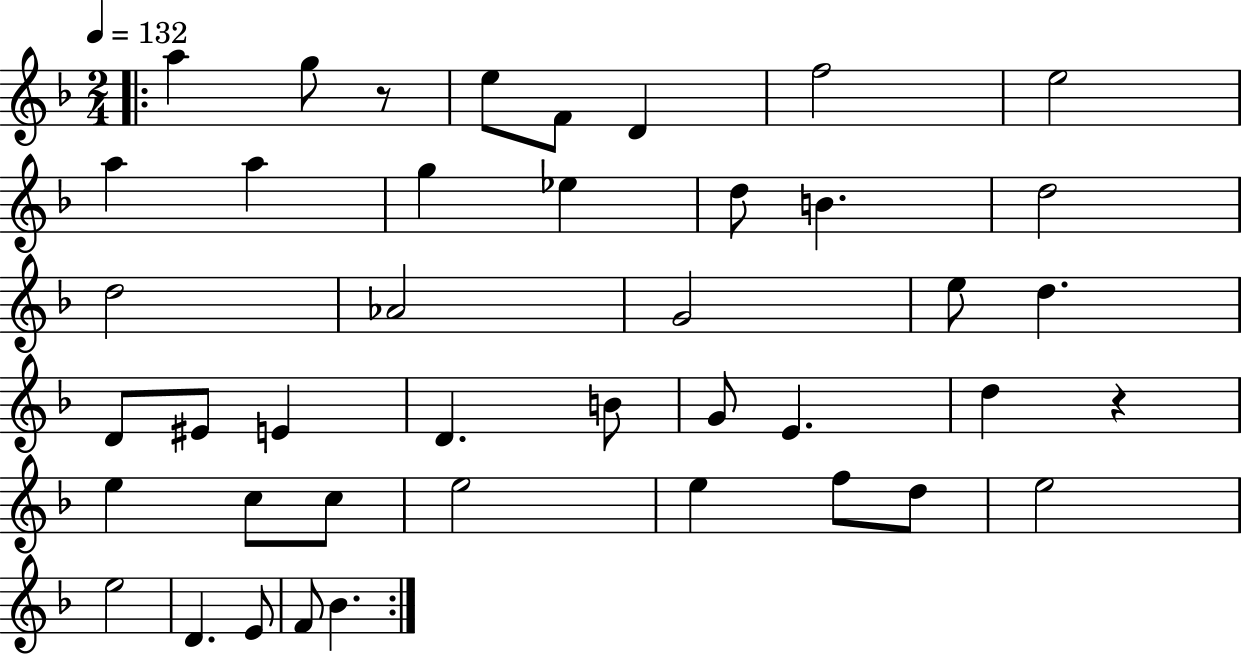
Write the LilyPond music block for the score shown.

{
  \clef treble
  \numericTimeSignature
  \time 2/4
  \key f \major
  \tempo 4 = 132
  \repeat volta 2 { \bar ".|:" a''4 g''8 r8 | e''8 f'8 d'4 | f''2 | e''2 | \break a''4 a''4 | g''4 ees''4 | d''8 b'4. | d''2 | \break d''2 | aes'2 | g'2 | e''8 d''4. | \break d'8 eis'8 e'4 | d'4. b'8 | g'8 e'4. | d''4 r4 | \break e''4 c''8 c''8 | e''2 | e''4 f''8 d''8 | e''2 | \break e''2 | d'4. e'8 | f'8 bes'4. | }
}